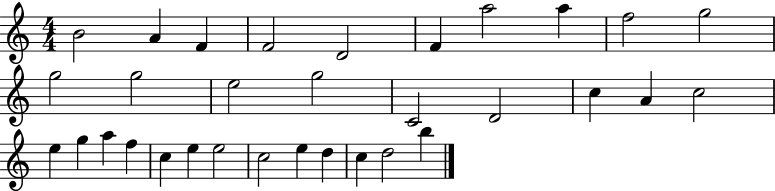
{
  \clef treble
  \numericTimeSignature
  \time 4/4
  \key c \major
  b'2 a'4 f'4 | f'2 d'2 | f'4 a''2 a''4 | f''2 g''2 | \break g''2 g''2 | e''2 g''2 | c'2 d'2 | c''4 a'4 c''2 | \break e''4 g''4 a''4 f''4 | c''4 e''4 e''2 | c''2 e''4 d''4 | c''4 d''2 b''4 | \break \bar "|."
}